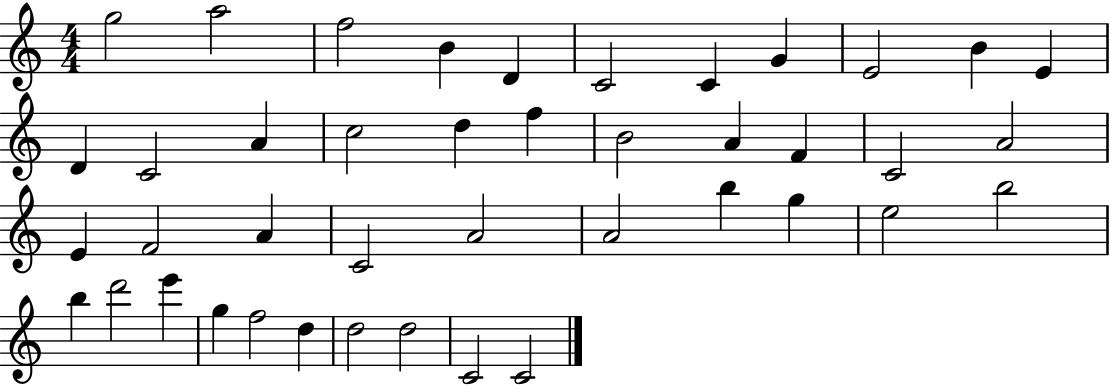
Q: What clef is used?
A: treble